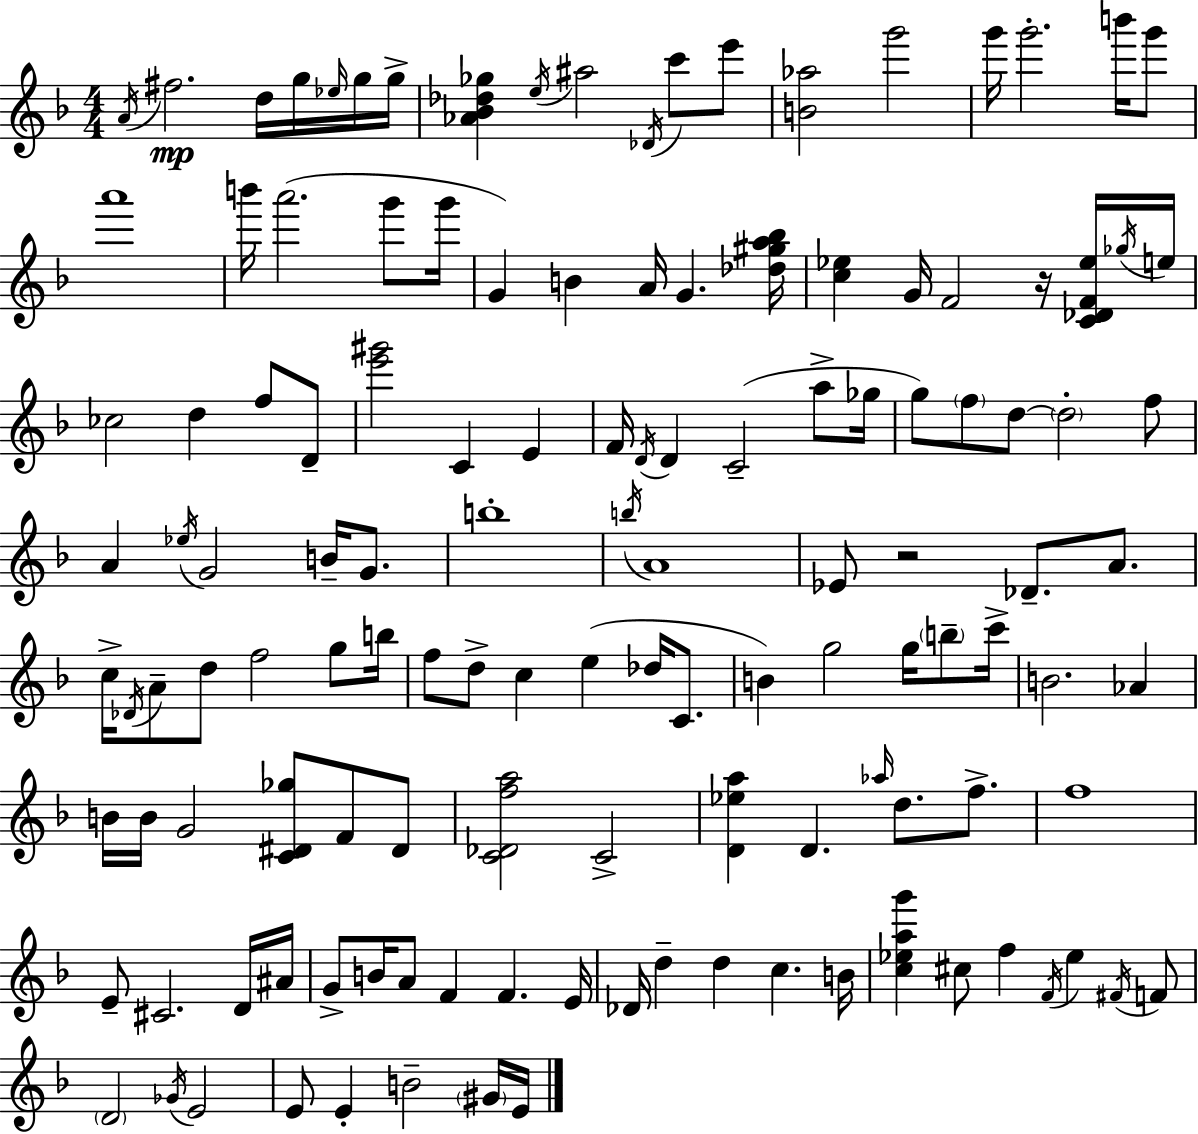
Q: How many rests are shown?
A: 2